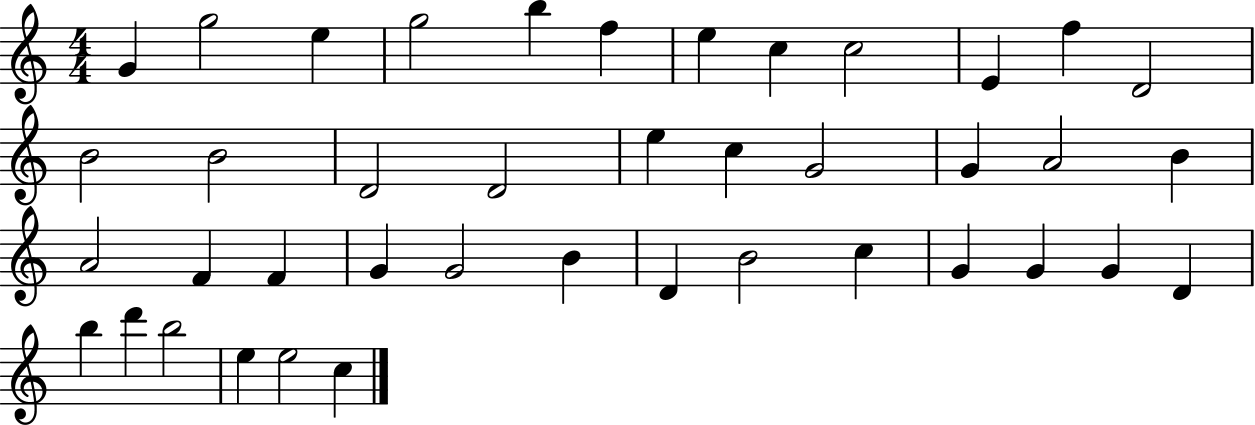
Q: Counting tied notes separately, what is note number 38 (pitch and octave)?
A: B5